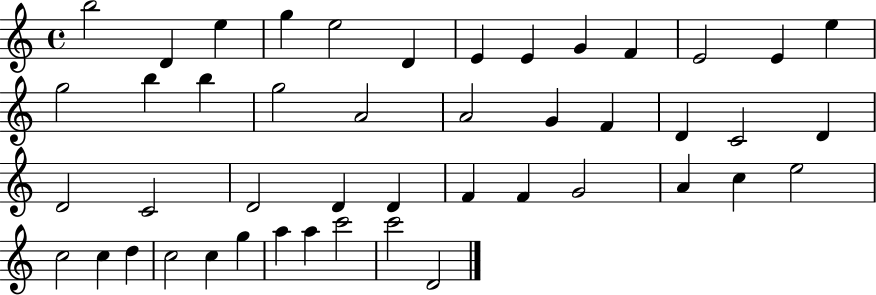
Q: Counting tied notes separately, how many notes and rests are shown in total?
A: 46